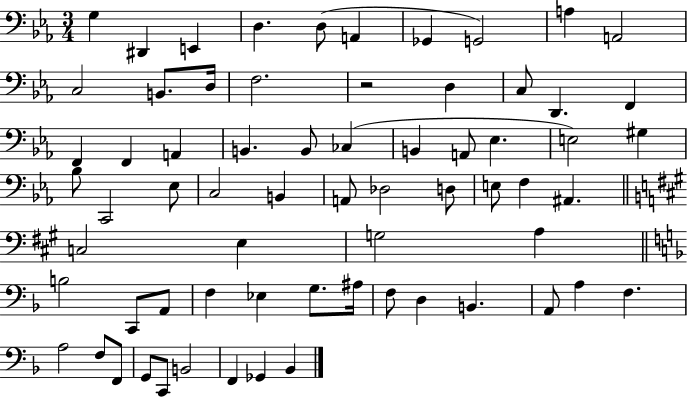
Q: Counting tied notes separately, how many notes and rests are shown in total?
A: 67